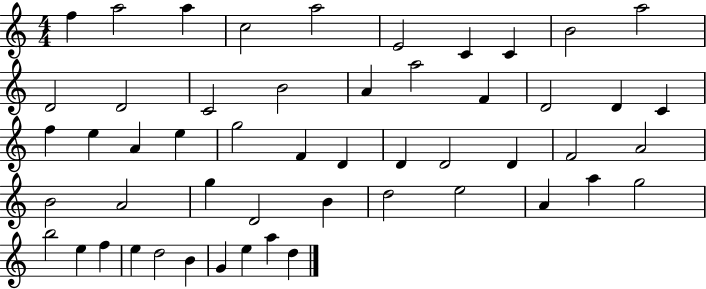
F5/q A5/h A5/q C5/h A5/h E4/h C4/q C4/q B4/h A5/h D4/h D4/h C4/h B4/h A4/q A5/h F4/q D4/h D4/q C4/q F5/q E5/q A4/q E5/q G5/h F4/q D4/q D4/q D4/h D4/q F4/h A4/h B4/h A4/h G5/q D4/h B4/q D5/h E5/h A4/q A5/q G5/h B5/h E5/q F5/q E5/q D5/h B4/q G4/q E5/q A5/q D5/q